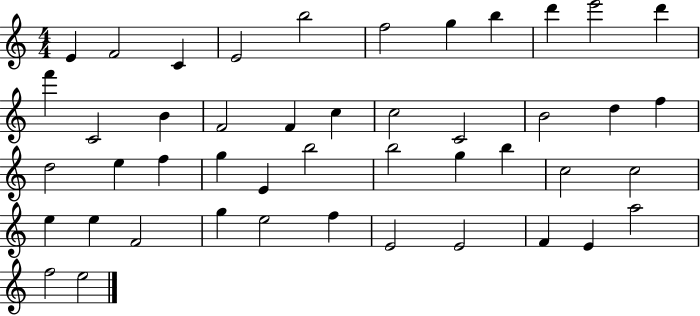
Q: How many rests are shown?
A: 0